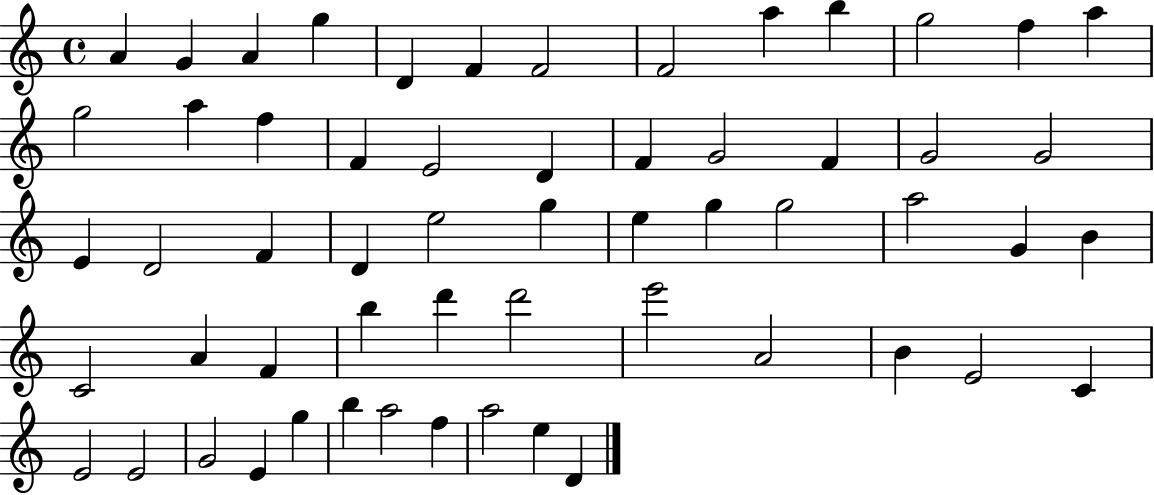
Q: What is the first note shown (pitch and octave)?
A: A4